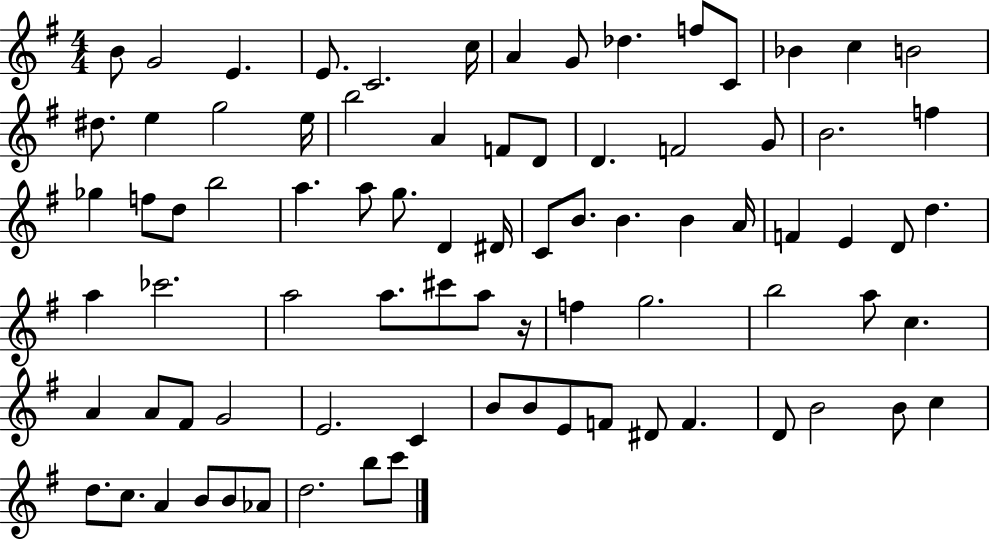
{
  \clef treble
  \numericTimeSignature
  \time 4/4
  \key g \major
  b'8 g'2 e'4. | e'8. c'2. c''16 | a'4 g'8 des''4. f''8 c'8 | bes'4 c''4 b'2 | \break dis''8. e''4 g''2 e''16 | b''2 a'4 f'8 d'8 | d'4. f'2 g'8 | b'2. f''4 | \break ges''4 f''8 d''8 b''2 | a''4. a''8 g''8. d'4 dis'16 | c'8 b'8. b'4. b'4 a'16 | f'4 e'4 d'8 d''4. | \break a''4 ces'''2. | a''2 a''8. cis'''8 a''8 r16 | f''4 g''2. | b''2 a''8 c''4. | \break a'4 a'8 fis'8 g'2 | e'2. c'4 | b'8 b'8 e'8 f'8 dis'8 f'4. | d'8 b'2 b'8 c''4 | \break d''8. c''8. a'4 b'8 b'8 aes'8 | d''2. b''8 c'''8 | \bar "|."
}